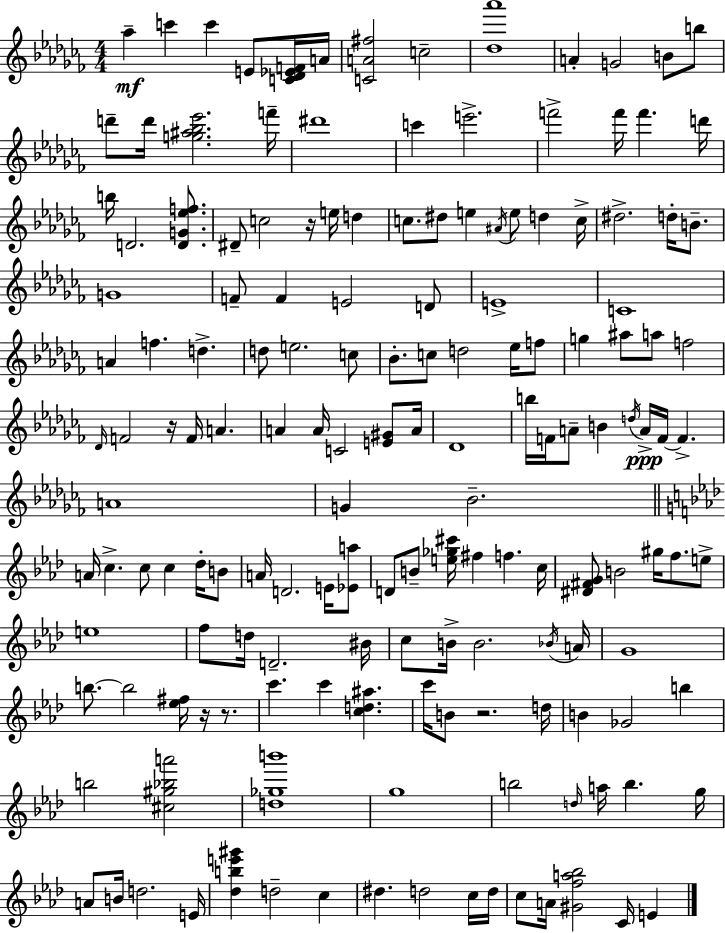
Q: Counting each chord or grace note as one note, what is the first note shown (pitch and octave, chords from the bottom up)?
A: Ab5